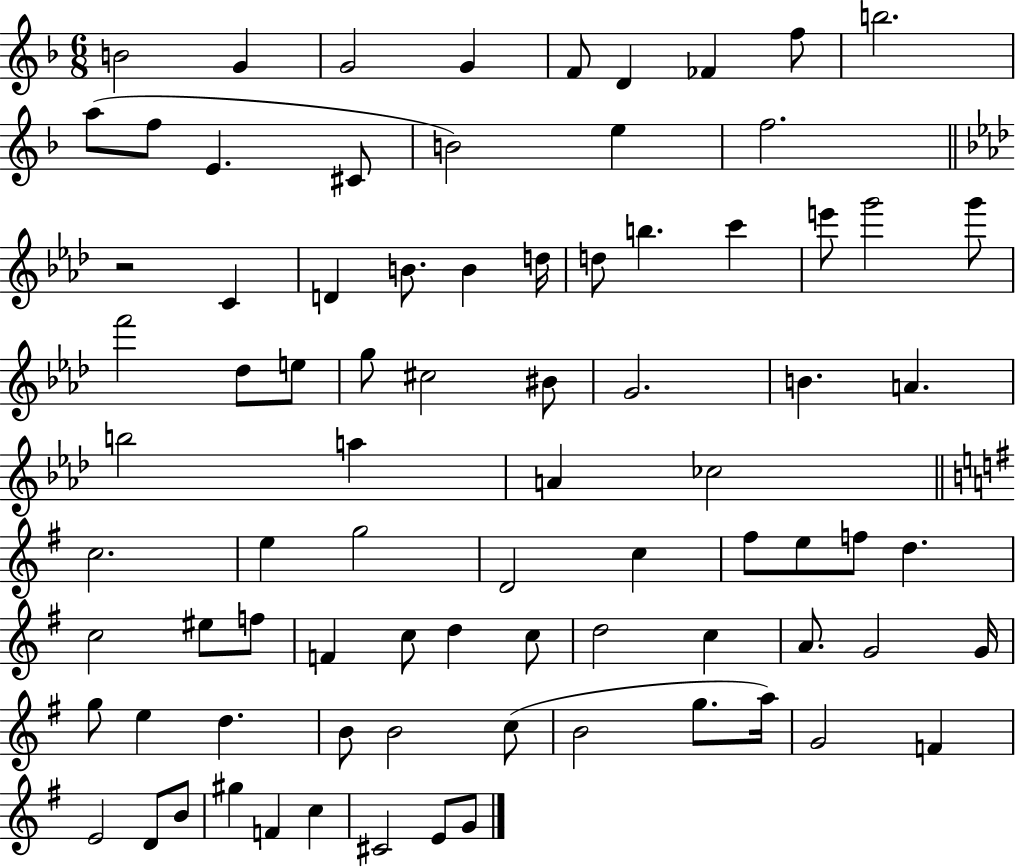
X:1
T:
M:6/8
L:1/8
K:F
=B4 G2 | G4 G2 | F D2 _F2 =f | =b6 |
(a f E3 ^C | =B4) e2 | f6 ||
K:Fm
z4 C2 | =D2 =B3/2 =B2 =d/2 | =d =b3 c'2 | =e' g'4 g' |
f'4 d =e | g ^c4 ^B | G6 | =B3 =A3 |
=b4 =a2 | =A2 _c4 ||
K:Em
c6 | e2 g4 | D4 c2 | f e =f d3 |
c4 ^e =f | =F2 c d2 c | d4 c2 | A3/2 G4 G/2 |
g e2 d3 | B B4 (c | B4 g3/2 a/2) | G4 =F2 |
E4 D B | ^g2 =F2 c2 | ^C4 E G |]